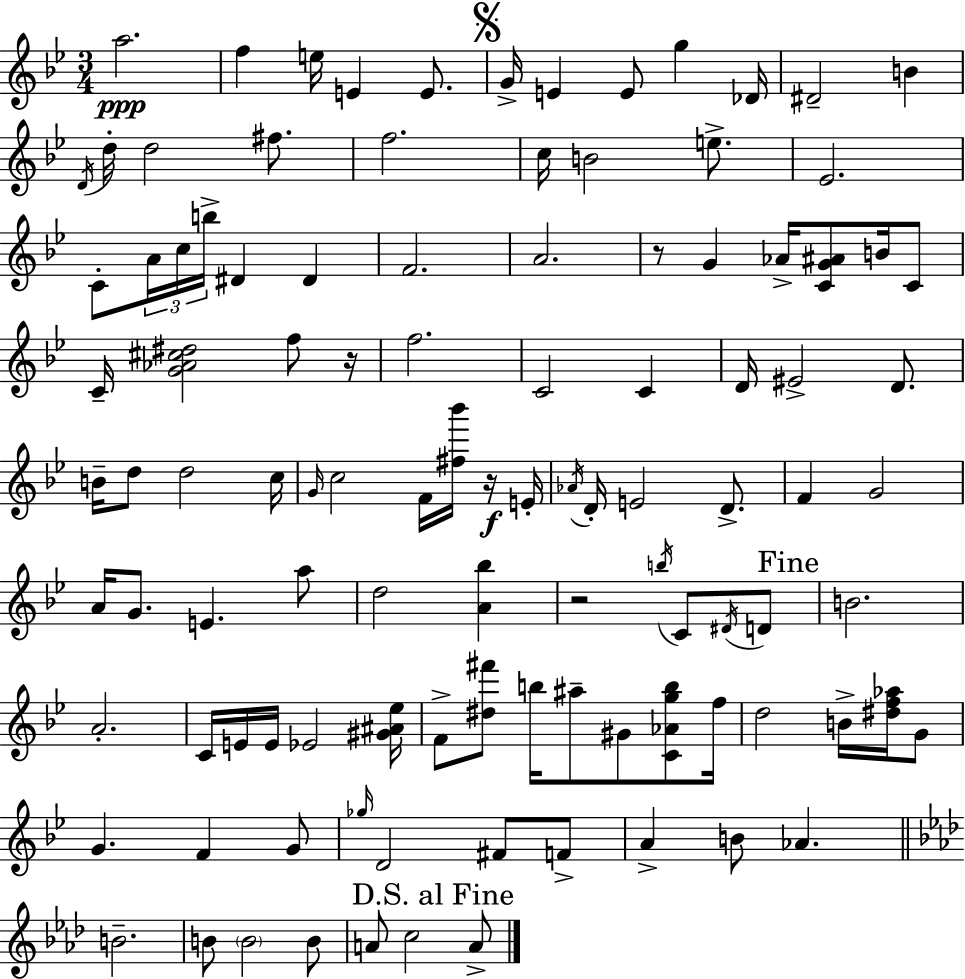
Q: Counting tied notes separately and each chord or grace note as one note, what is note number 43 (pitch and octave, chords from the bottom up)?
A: D4